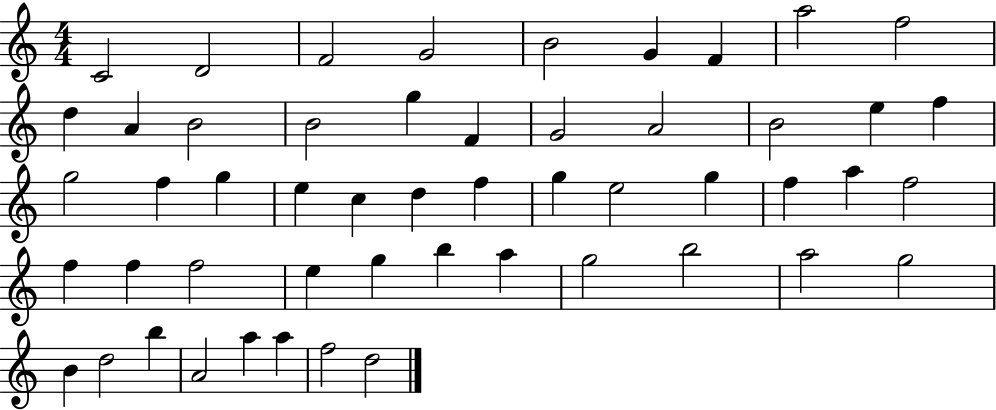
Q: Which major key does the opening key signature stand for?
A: C major